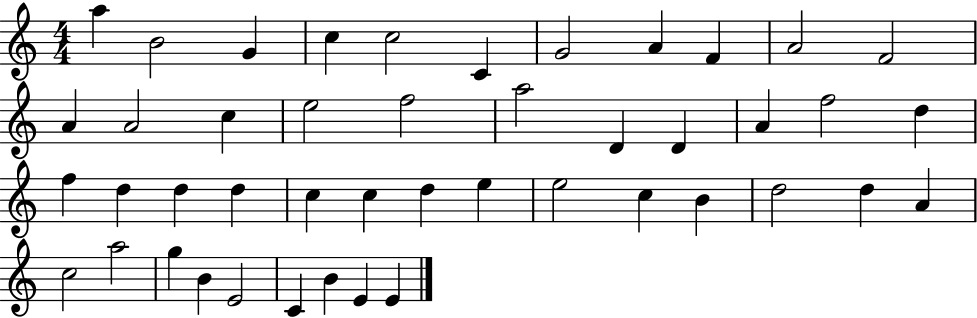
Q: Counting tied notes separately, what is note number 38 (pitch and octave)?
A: A5